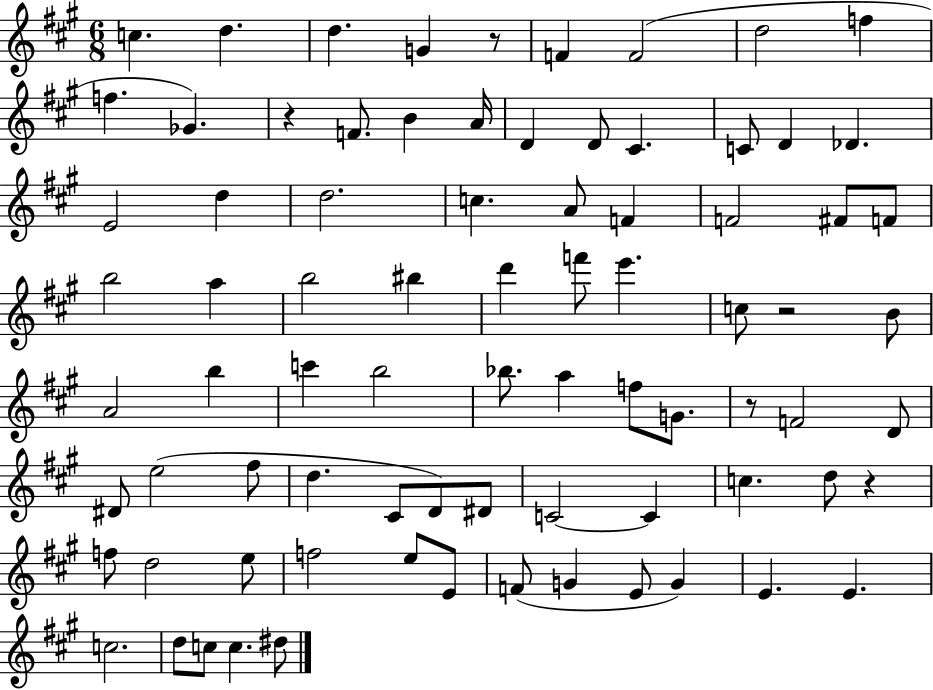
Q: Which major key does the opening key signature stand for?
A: A major